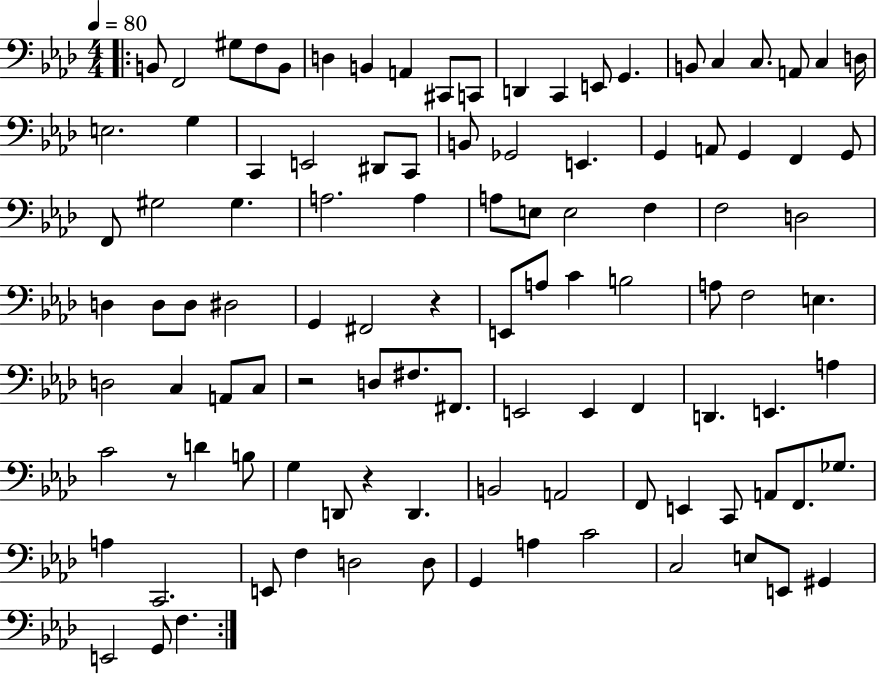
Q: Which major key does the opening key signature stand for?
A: Ab major